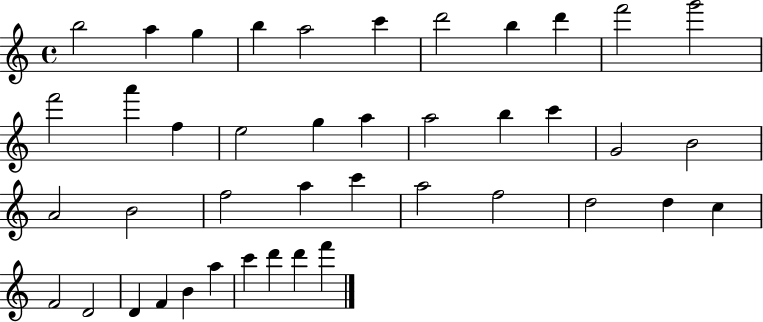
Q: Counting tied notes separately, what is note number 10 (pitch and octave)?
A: F6